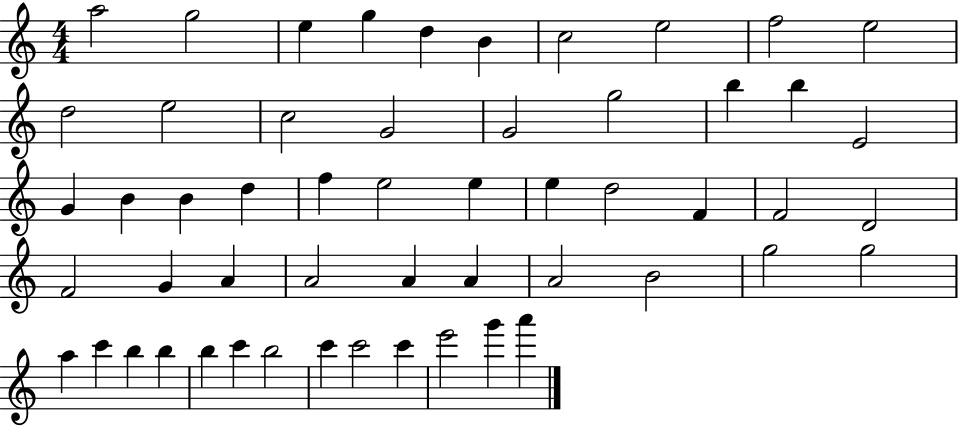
X:1
T:
M:4/4
L:1/8
K:C
a4 g4 | e2 g2 d2 B2 | c4 e4 | f4 e4 |
d4 e4 | c4 G4 | G4 g4 | b2 b2 E4 |
G2 B2 B2 d2 | f2 e4 e2 | e2 d4 F2 | F4 D4 |
F4 G2 A2 | A4 A2 A2 | A4 B4 | g4 g4 |
a2 c'2 b2 b2 | b2 c'2 b4 | c'2 c'4 c'2 | e'4 g'2 a'2 |]